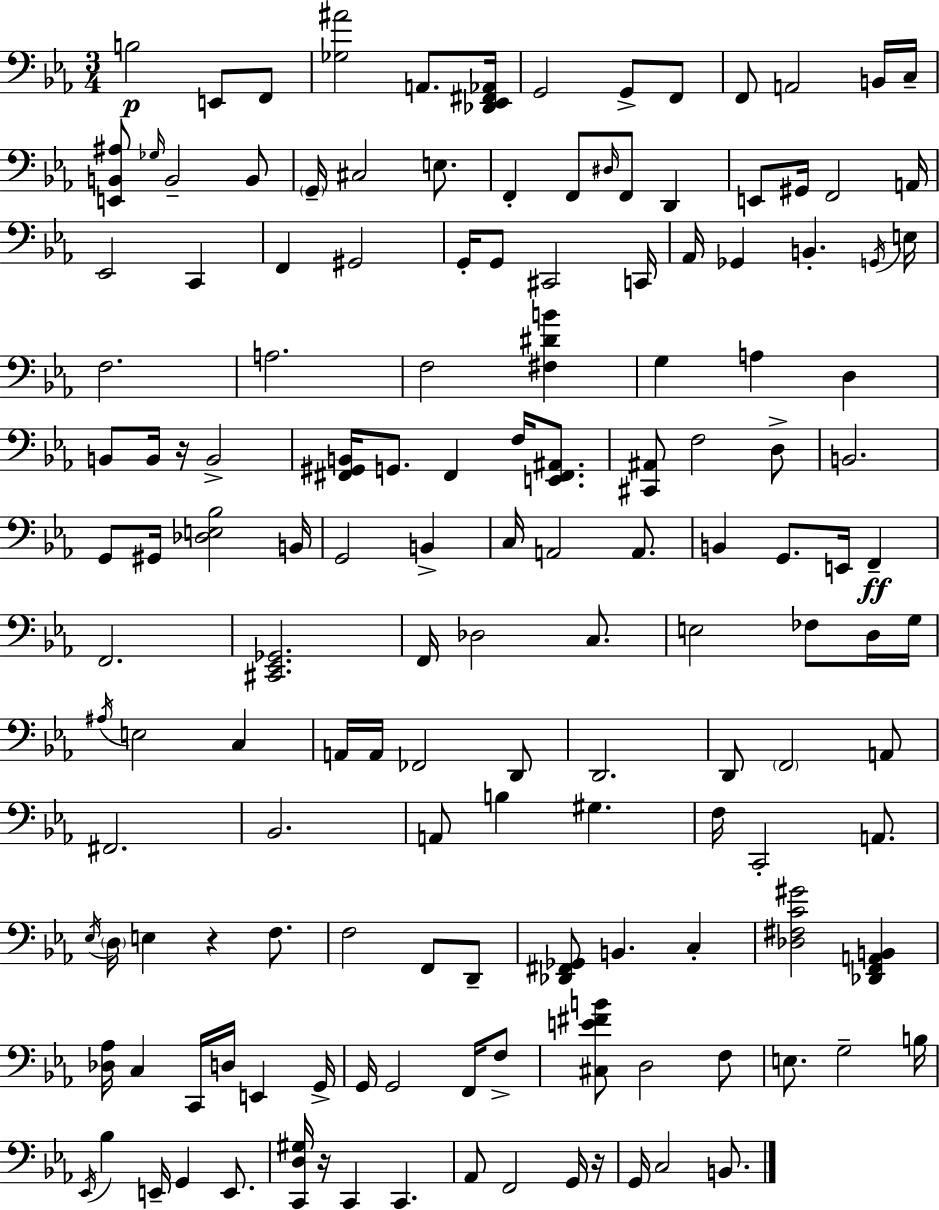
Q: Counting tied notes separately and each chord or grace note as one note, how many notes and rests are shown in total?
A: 148